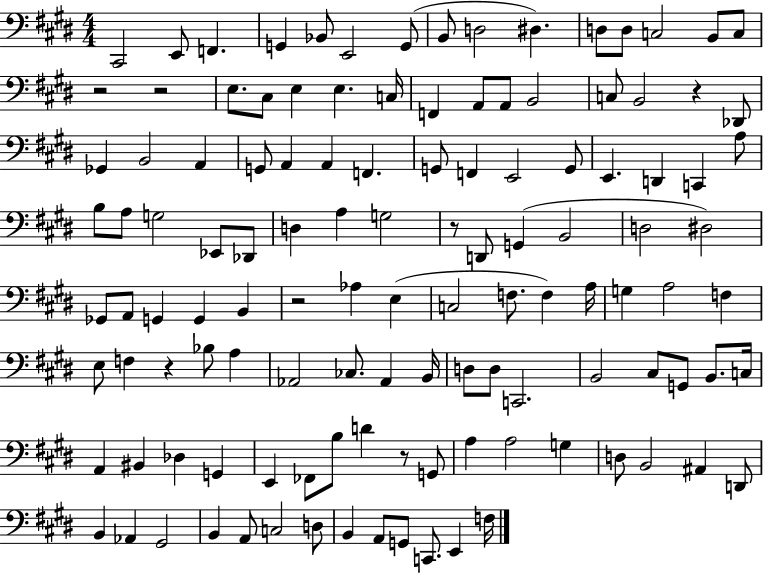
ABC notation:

X:1
T:
M:4/4
L:1/8
K:E clef=bass
C,,4 E,, =F,,3 | =G,,2 _B,, E,,4 (=G,, | B,, =D,4 ^D,3) | =D, =D, =C,4 B,, =C, |
z4 z4 | E,3/2 C, E,2 E,3 =C,/2 | =F,,2 A,, A,, B,,4 | =C, B,,4 z2 _D,, |
_G,,2 B,,4 A,,2 | =G,, A,,2 A,,2 =F,,3 | =G,, =F,,2 E,,4 =G,, | E,,3 =D,,2 =C,,2 A, |
B, A, =G,4 _E,, _D,, | =D,2 A,2 =G,4 | z =D,, (=G,,2 B,,4 | =D,4 ^D,4) |
_G,, A,, =G,,2 =G,,2 B,,2 | z4 _A,2 (E,2 | =C,4 =F,3/2 =F,2) A,/2 | =G,2 A,4 =F,2 |
E, =F,2 z2 _B, A,2 | _A,,4 _C,3/2 _A,,2 B,,/2 | =D, =D, =C,,6 | B,,4 C, =G,, B,,3/2 =C,/2 |
A,,2 ^B,,2 _D,2 =G,,2 | E,,2 _F,, B, =D2 z =G,, | A,2 A,4 =G,2 | =D, B,,4 ^A,,2 =D,, |
B,,2 _A,,2 G,,4 | B,,2 A,, =C,4 =D, | B,,2 A,, =G,, =C,,3/2 E,,2 =F,/2 |]